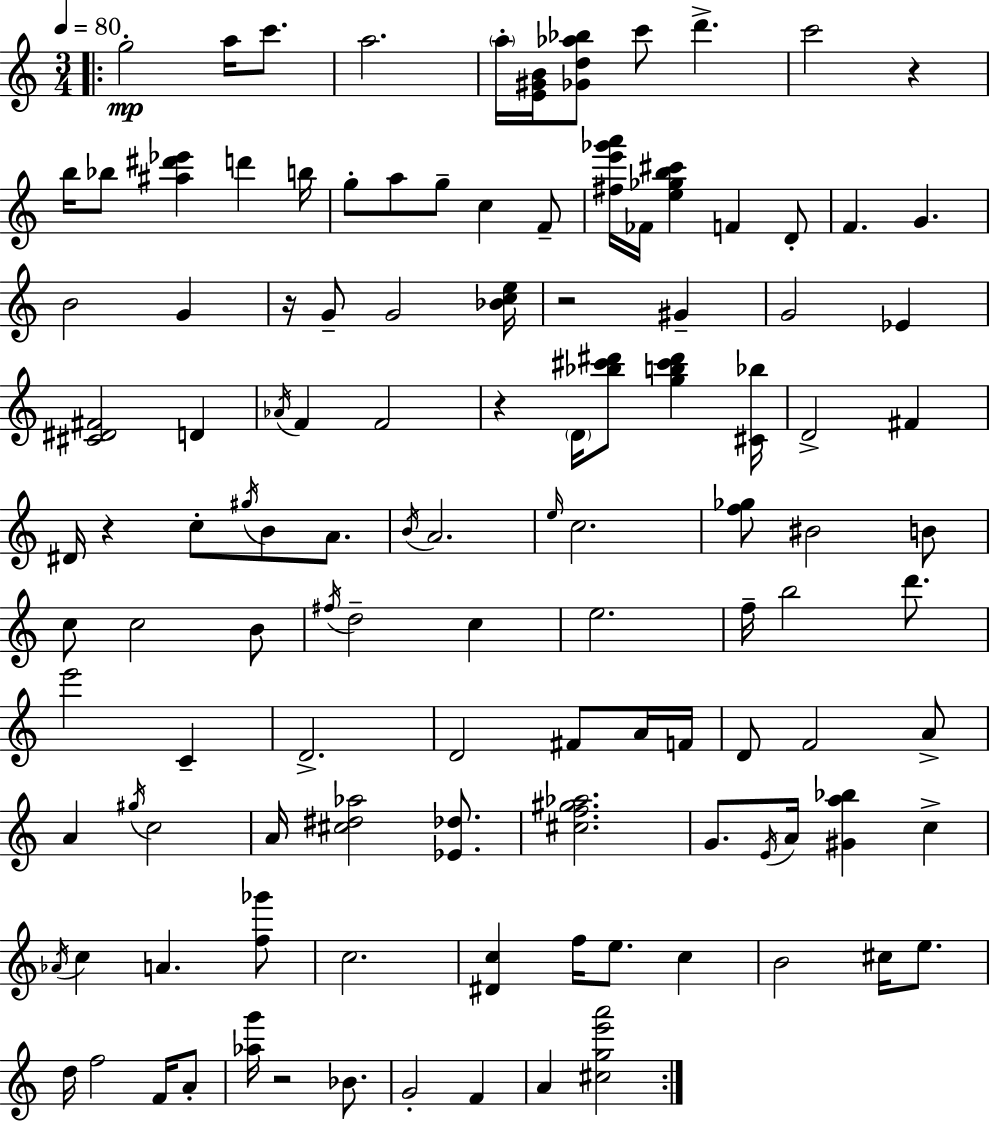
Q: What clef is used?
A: treble